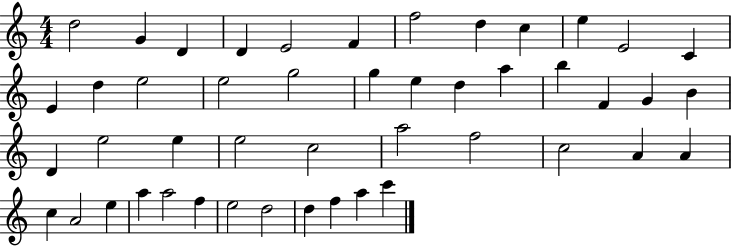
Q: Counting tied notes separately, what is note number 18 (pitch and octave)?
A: G5